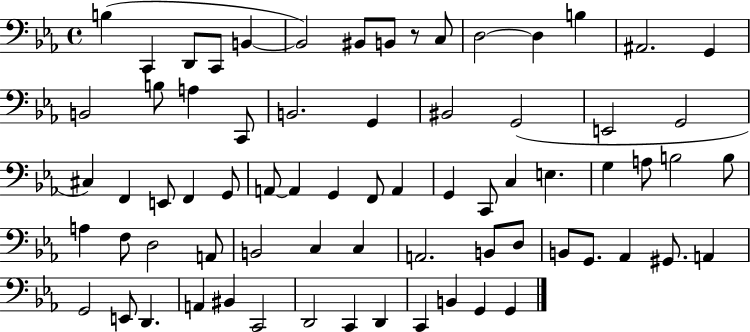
{
  \clef bass
  \time 4/4
  \defaultTimeSignature
  \key ees \major
  b4( c,4 d,8 c,8 b,4~ | b,2) bis,8 b,8 r8 c8 | d2~ d4 b4 | ais,2. g,4 | \break b,2 b8 a4 c,8 | b,2. g,4 | bis,2 g,2( | e,2 g,2 | \break cis4) f,4 e,8 f,4 g,8 | a,8~ a,4 g,4 f,8 a,4 | g,4 c,8 c4 e4. | g4 a8 b2 b8 | \break a4 f8 d2 a,8 | b,2 c4 c4 | a,2. b,8 d8 | b,8 g,8. aes,4 gis,8. a,4 | \break g,2 e,8 d,4. | a,4 bis,4 c,2 | d,2 c,4 d,4 | c,4 b,4 g,4 g,4 | \break \bar "|."
}